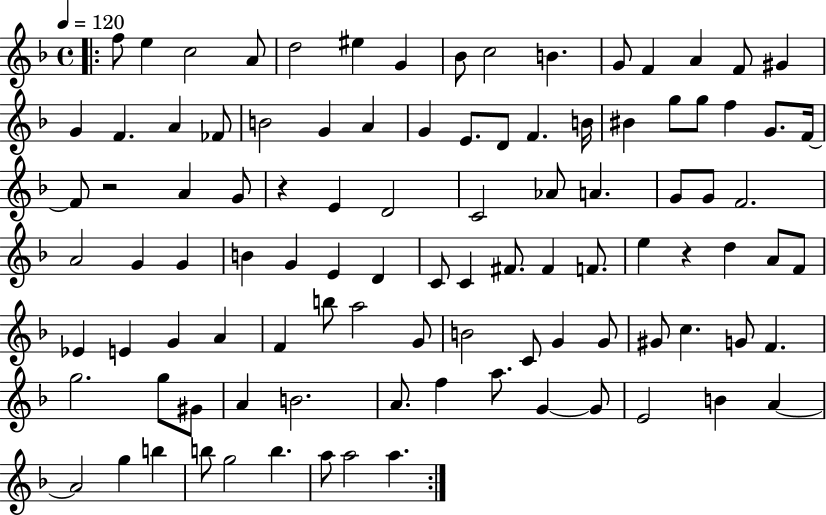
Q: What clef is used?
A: treble